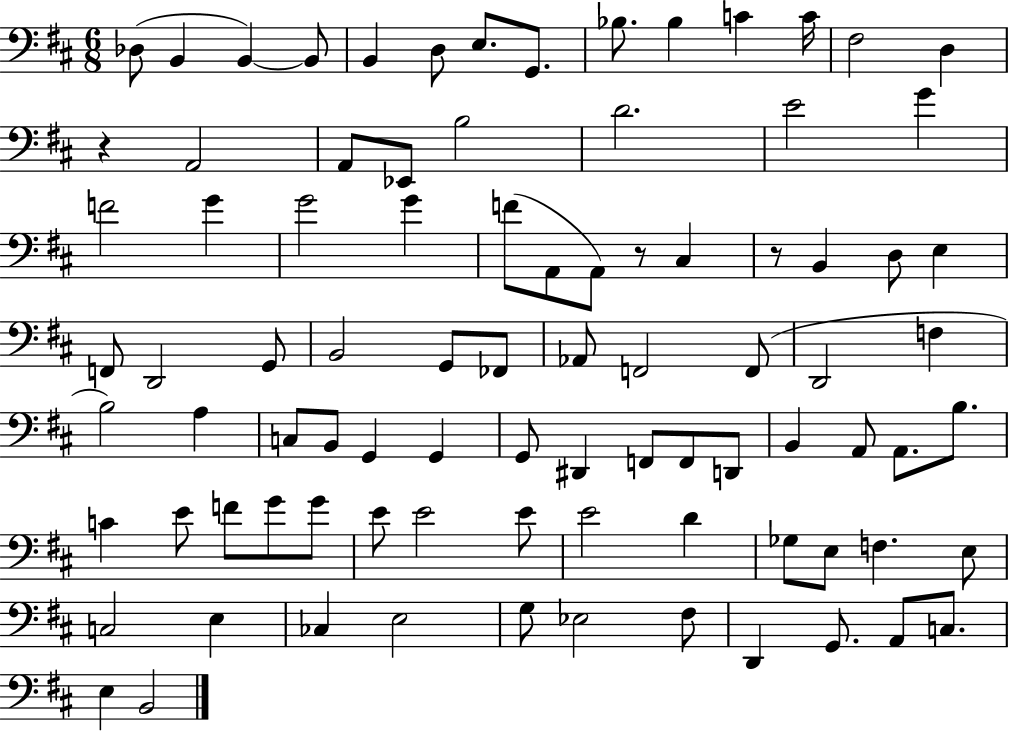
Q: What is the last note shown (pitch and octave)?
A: B2